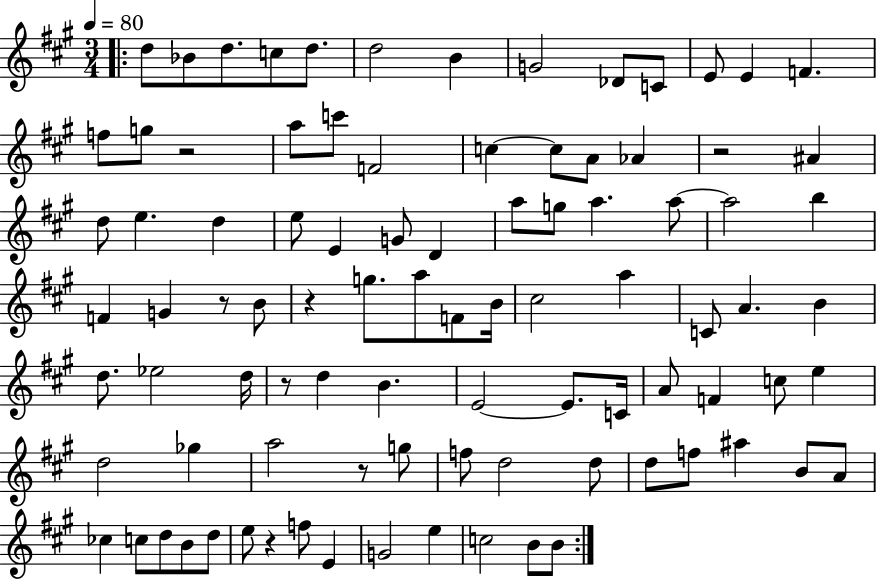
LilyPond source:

{
  \clef treble
  \numericTimeSignature
  \time 3/4
  \key a \major
  \tempo 4 = 80
  \repeat volta 2 { \bar ".|:" d''8 bes'8 d''8. c''8 d''8. | d''2 b'4 | g'2 des'8 c'8 | e'8 e'4 f'4. | \break f''8 g''8 r2 | a''8 c'''8 f'2 | c''4~ c''8 a'8 aes'4 | r2 ais'4 | \break d''8 e''4. d''4 | e''8 e'4 g'8 d'4 | a''8 g''8 a''4. a''8~ | a''2 b''4 | \break f'4 g'4 r8 b'8 | r4 g''8. a''8 f'8 b'16 | cis''2 a''4 | c'8 a'4. b'4 | \break d''8. ees''2 d''16 | r8 d''4 b'4. | e'2~ e'8. c'16 | a'8 f'4 c''8 e''4 | \break d''2 ges''4 | a''2 r8 g''8 | f''8 d''2 d''8 | d''8 f''8 ais''4 b'8 a'8 | \break ces''4 c''8 d''8 b'8 d''8 | e''8 r4 f''8 e'4 | g'2 e''4 | c''2 b'8 b'8 | \break }
}